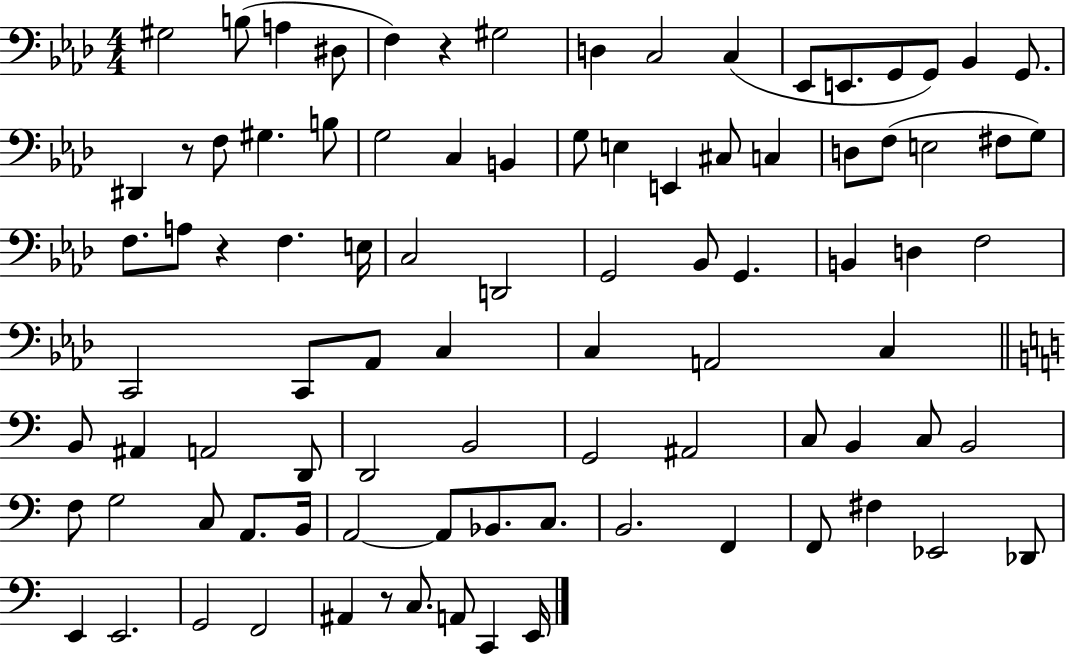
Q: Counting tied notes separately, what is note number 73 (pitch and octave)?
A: B2